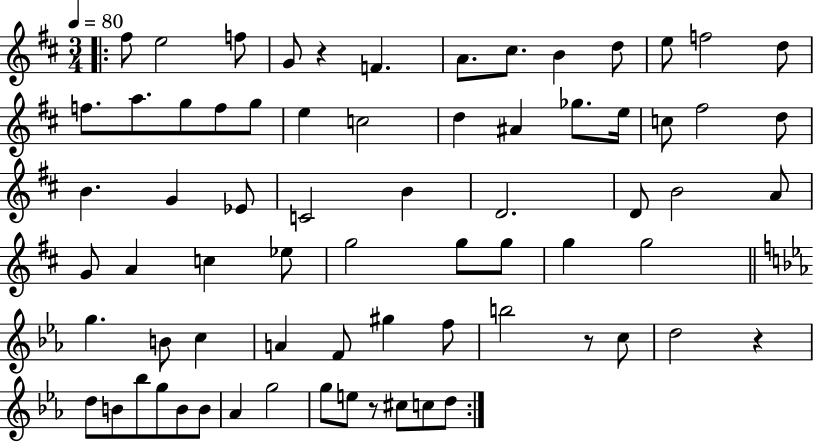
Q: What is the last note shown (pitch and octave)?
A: D5